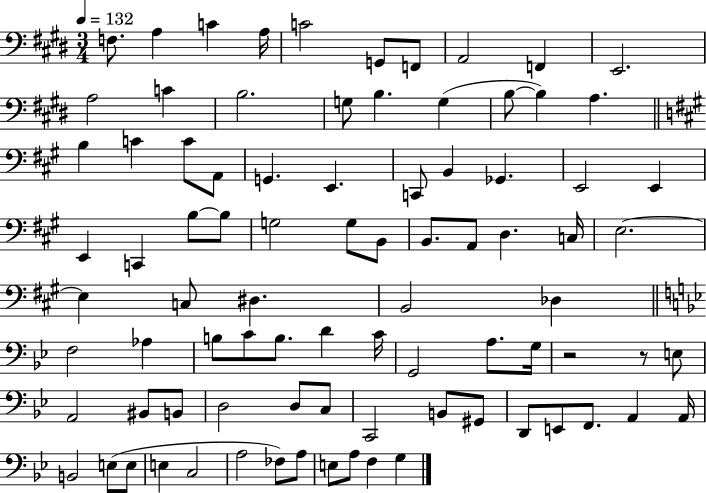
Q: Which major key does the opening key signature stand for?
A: E major